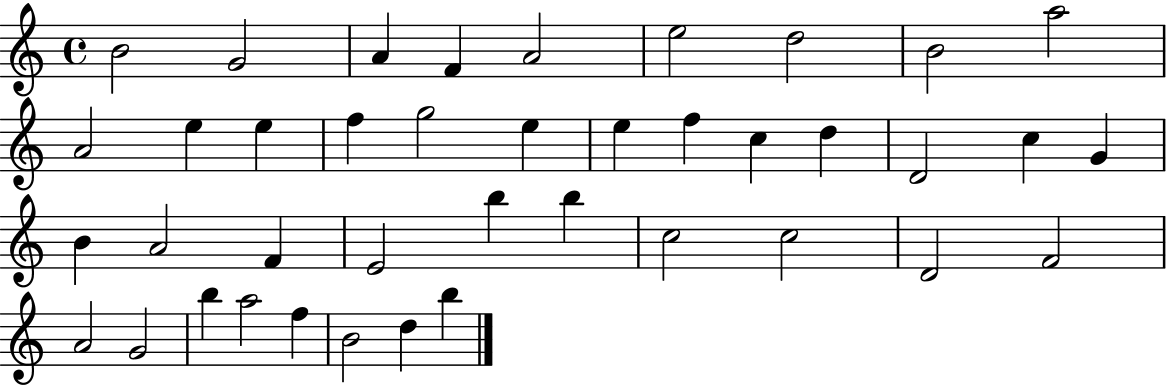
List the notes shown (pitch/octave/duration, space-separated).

B4/h G4/h A4/q F4/q A4/h E5/h D5/h B4/h A5/h A4/h E5/q E5/q F5/q G5/h E5/q E5/q F5/q C5/q D5/q D4/h C5/q G4/q B4/q A4/h F4/q E4/h B5/q B5/q C5/h C5/h D4/h F4/h A4/h G4/h B5/q A5/h F5/q B4/h D5/q B5/q